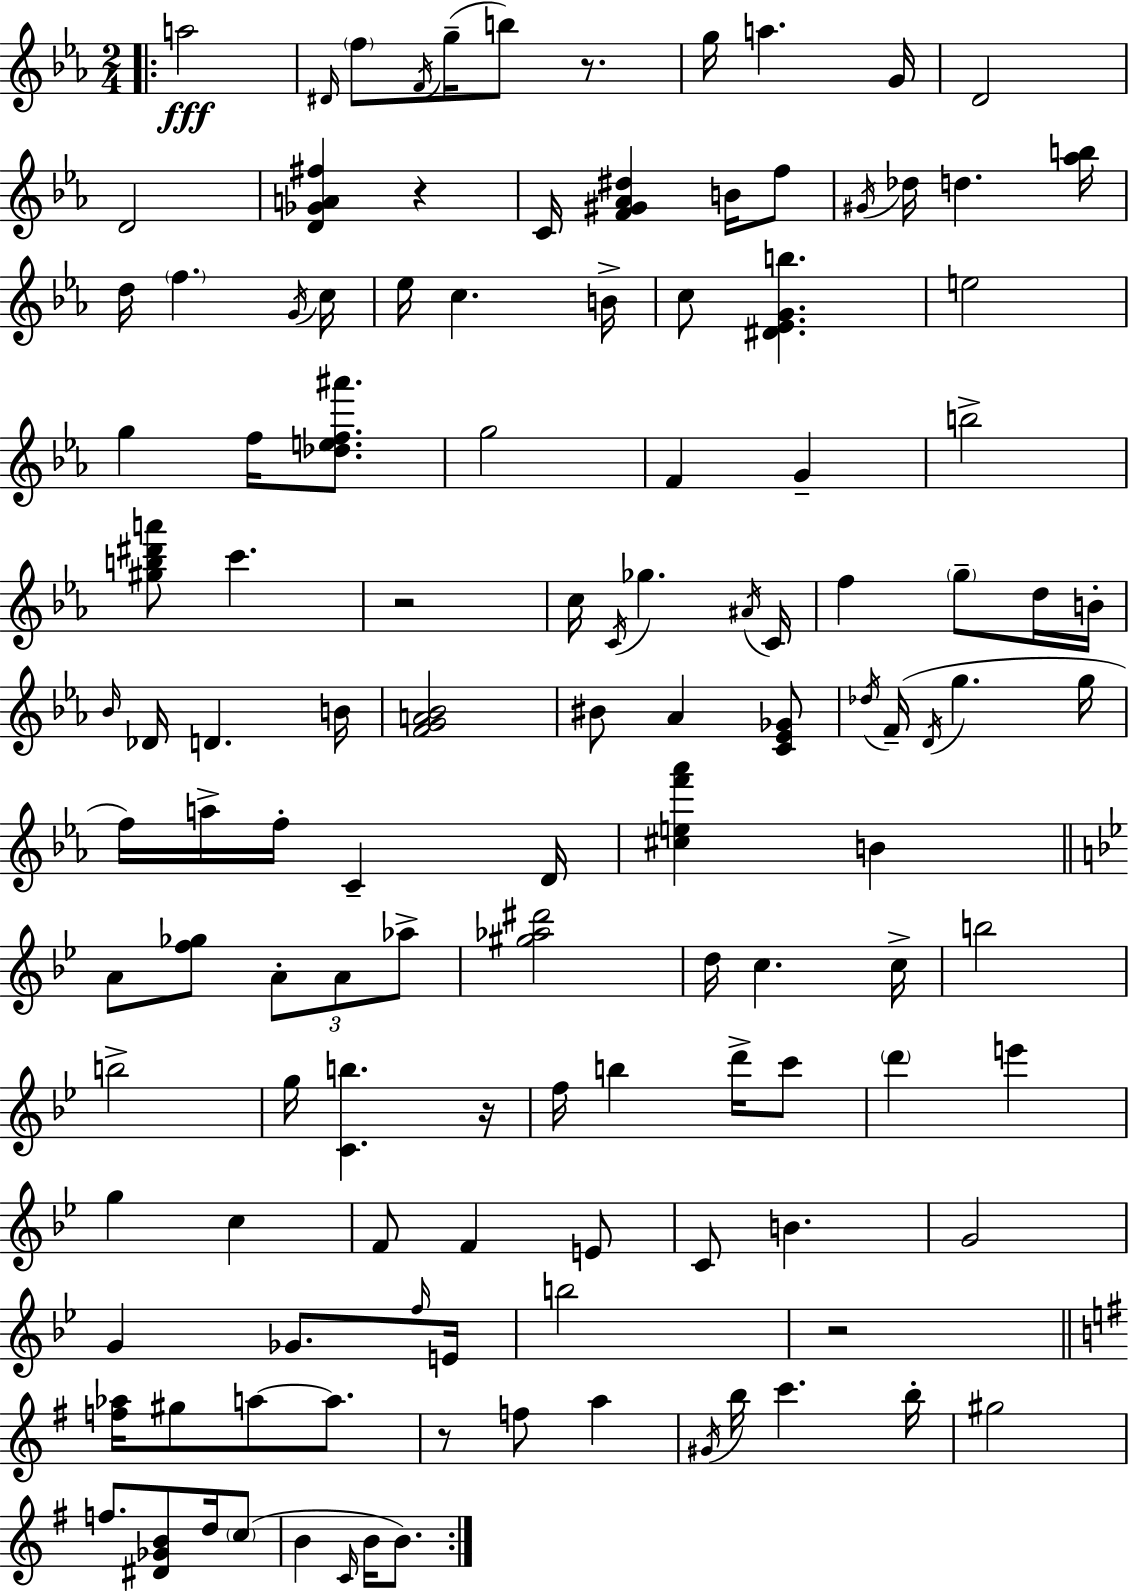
A5/h {D#4/s} F5/e {F4/s} G5/s B5/e R/e. G5/s A5/q. G4/s D4/h D4/h [D4,Gb4,A4,F#5]/q R/q C4/s [F4,G#4,Ab4,D#5]/q B4/s F5/e {G#4/s} Db5/s D5/q. [Ab5,B5]/s D5/s F5/q. {G4/s} C5/s Eb5/s C5/q. B4/s C5/e [D#4,Eb4,G4,B5]/q. E5/h G5/q F5/s [Db5,E5,F5,A#6]/e. G5/h F4/q G4/q B5/h [G#5,B5,D#6,A6]/e C6/q. R/h C5/s {C4/s} Gb5/q. {A#4/s} C4/s F5/q G5/e D5/s B4/s {Bb4/s} Db4/s D4/q. B4/s [F4,G4,A4,Bb4]/h B#4/e Ab4/q [C4,Eb4,Gb4]/e {Db5/s} F4/s {D4/s} G5/q. G5/s F5/s A5/s F5/s C4/q D4/s [C#5,E5,F6,Ab6]/q B4/q A4/e [F5,Gb5]/e 3(A4/e A4/e Ab5/e) [G#5,Ab5,D#6]/h D5/s C5/q. C5/s B5/h B5/h G5/s [C4,B5]/q. R/s F5/s B5/q D6/s C6/e D6/q E6/q G5/q C5/q F4/e F4/q E4/e C4/e B4/q. G4/h G4/q Gb4/e. {F5/s} E4/s B5/h R/h [F5,Ab5]/s G#5/e A5/e A5/e. R/e F5/e A5/q {G#4/s} B5/s C6/q. B5/s G#5/h F5/e. [D#4,Gb4,B4]/e D5/s C5/e B4/q {C4/s} B4/s B4/e.